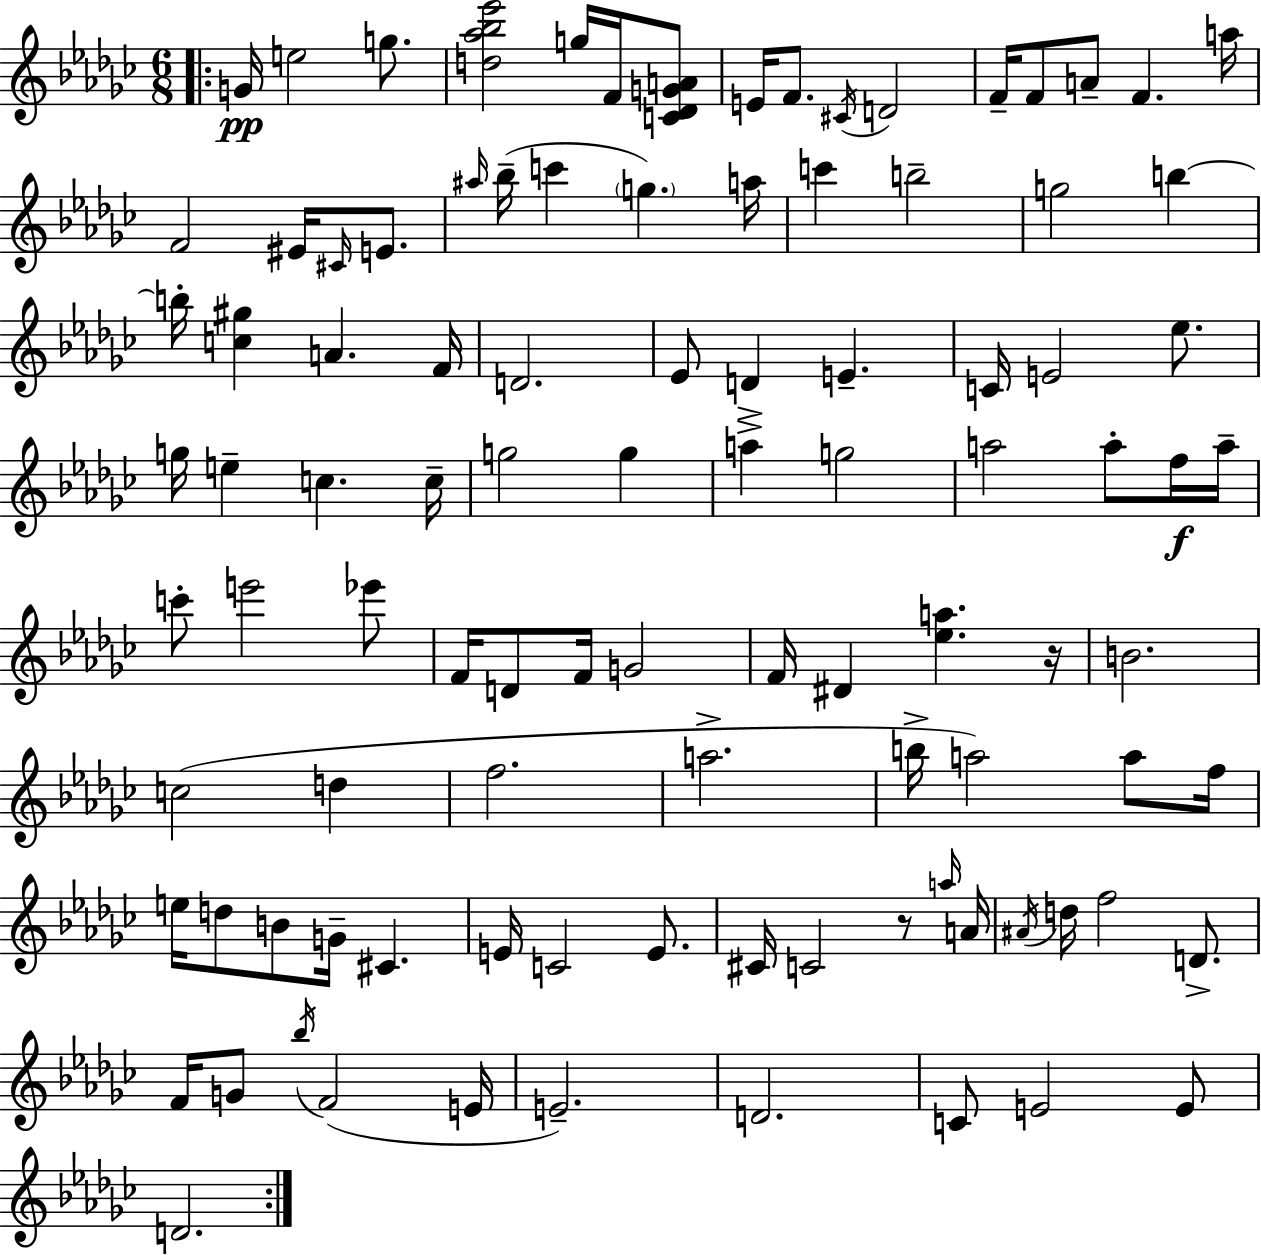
{
  \clef treble
  \numericTimeSignature
  \time 6/8
  \key ees \minor
  \repeat volta 2 { \bar ".|:" g'16\pp e''2 g''8. | <d'' aes'' bes'' ees'''>2 g''16 f'16 <c' des' g' a'>8 | e'16 f'8. \acciaccatura { cis'16 } d'2 | f'16-- f'8 a'8-- f'4. a''16 | \break f'2 eis'16 \grace { cis'16 } e'8. | \grace { ais''16 }( bes''16-- c'''4 \parenthesize g''4.) a''16 | c'''4 b''2-- | g''2 b''4~ | \break b''16-. <c'' gis''>4 a'4. f'16 | d'2. | ees'8 d'4-> e'4.-- | c'16 e'2 ees''8. | \break g''16 e''4-- c''4. c''16-- | g''2 g''4 | a''4-> g''2 | a''2 a''8-. f''16\f a''16-- | \break c'''8-. e'''2 ees'''8 | f'16 d'8 f'16 g'2 | f'16 dis'4 <ees'' a''>4. r16 | b'2. | \break c''2( d''4 | f''2. | a''2.-> | b''16-> a''2) a''8 f''16 | \break e''16 d''8 b'8 g'16-- cis'4. | e'16 c'2 e'8. | cis'16 c'2 r8 \grace { a''16 } a'16 | \acciaccatura { ais'16 } d''16 f''2 d'8.-> | \break f'16 g'8 \acciaccatura { bes''16 }( f'2 e'16 | e'2.--) | d'2. | c'8 e'2 e'8 | \break d'2. | }
}